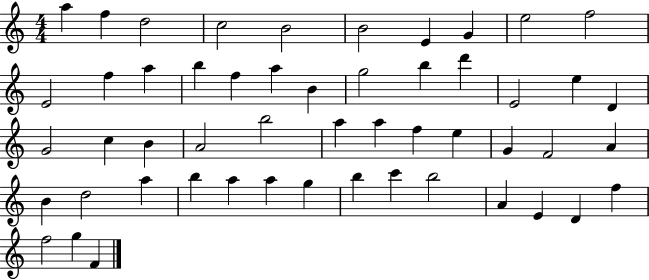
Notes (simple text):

A5/q F5/q D5/h C5/h B4/h B4/h E4/q G4/q E5/h F5/h E4/h F5/q A5/q B5/q F5/q A5/q B4/q G5/h B5/q D6/q E4/h E5/q D4/q G4/h C5/q B4/q A4/h B5/h A5/q A5/q F5/q E5/q G4/q F4/h A4/q B4/q D5/h A5/q B5/q A5/q A5/q G5/q B5/q C6/q B5/h A4/q E4/q D4/q F5/q F5/h G5/q F4/q